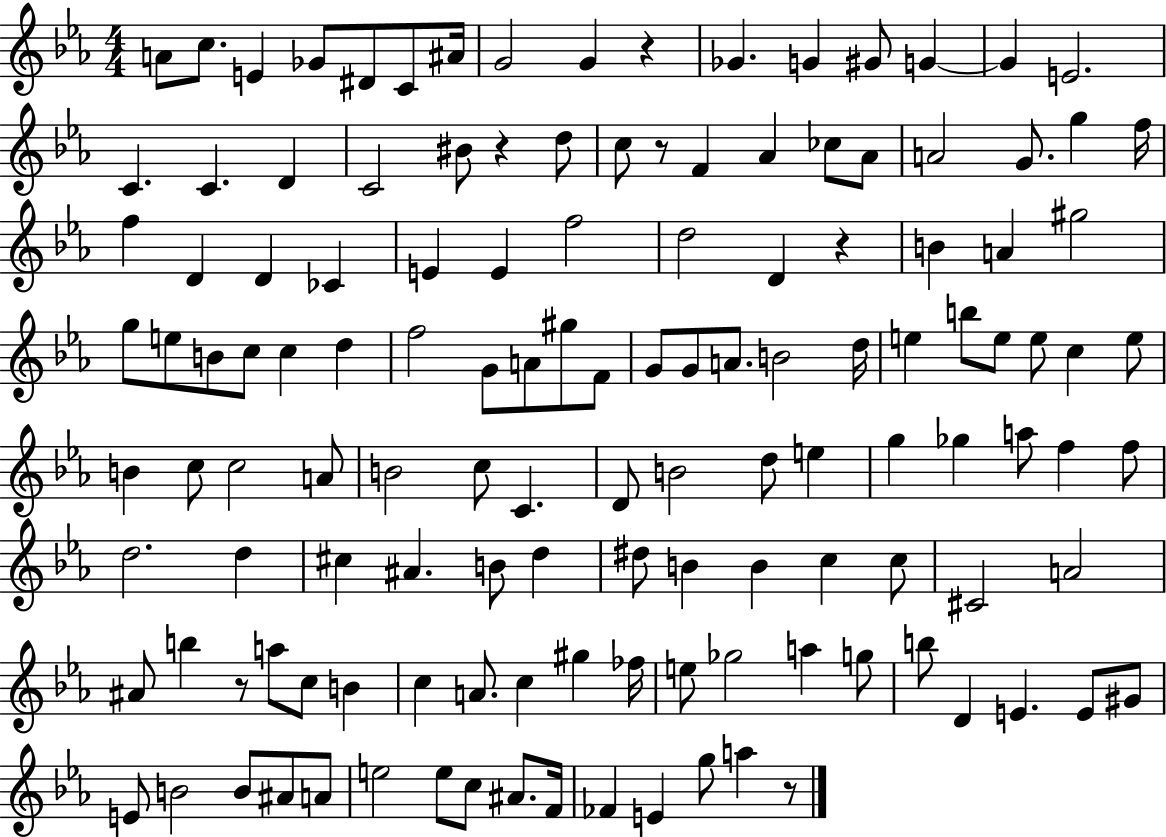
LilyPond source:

{
  \clef treble
  \numericTimeSignature
  \time 4/4
  \key ees \major
  a'8 c''8. e'4 ges'8 dis'8 c'8 ais'16 | g'2 g'4 r4 | ges'4. g'4 gis'8 g'4~ | g'4 e'2. | \break c'4. c'4. d'4 | c'2 bis'8 r4 d''8 | c''8 r8 f'4 aes'4 ces''8 aes'8 | a'2 g'8. g''4 f''16 | \break f''4 d'4 d'4 ces'4 | e'4 e'4 f''2 | d''2 d'4 r4 | b'4 a'4 gis''2 | \break g''8 e''8 b'8 c''8 c''4 d''4 | f''2 g'8 a'8 gis''8 f'8 | g'8 g'8 a'8. b'2 d''16 | e''4 b''8 e''8 e''8 c''4 e''8 | \break b'4 c''8 c''2 a'8 | b'2 c''8 c'4. | d'8 b'2 d''8 e''4 | g''4 ges''4 a''8 f''4 f''8 | \break d''2. d''4 | cis''4 ais'4. b'8 d''4 | dis''8 b'4 b'4 c''4 c''8 | cis'2 a'2 | \break ais'8 b''4 r8 a''8 c''8 b'4 | c''4 a'8. c''4 gis''4 fes''16 | e''8 ges''2 a''4 g''8 | b''8 d'4 e'4. e'8 gis'8 | \break e'8 b'2 b'8 ais'8 a'8 | e''2 e''8 c''8 ais'8. f'16 | fes'4 e'4 g''8 a''4 r8 | \bar "|."
}